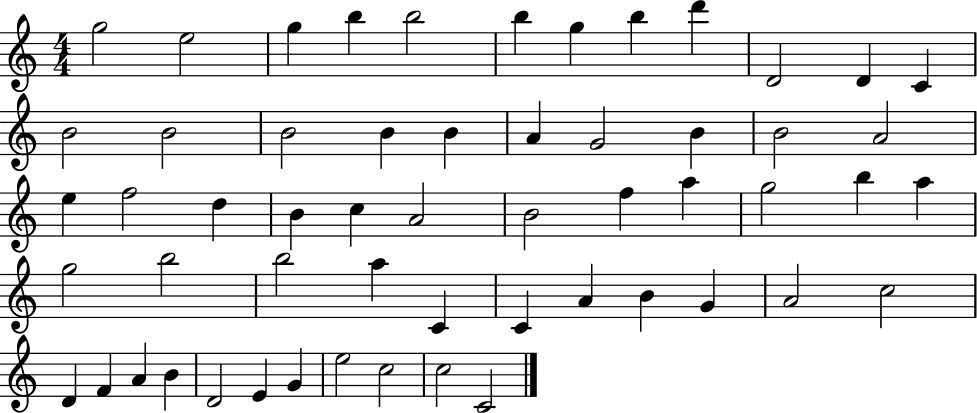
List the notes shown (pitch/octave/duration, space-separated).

G5/h E5/h G5/q B5/q B5/h B5/q G5/q B5/q D6/q D4/h D4/q C4/q B4/h B4/h B4/h B4/q B4/q A4/q G4/h B4/q B4/h A4/h E5/q F5/h D5/q B4/q C5/q A4/h B4/h F5/q A5/q G5/h B5/q A5/q G5/h B5/h B5/h A5/q C4/q C4/q A4/q B4/q G4/q A4/h C5/h D4/q F4/q A4/q B4/q D4/h E4/q G4/q E5/h C5/h C5/h C4/h